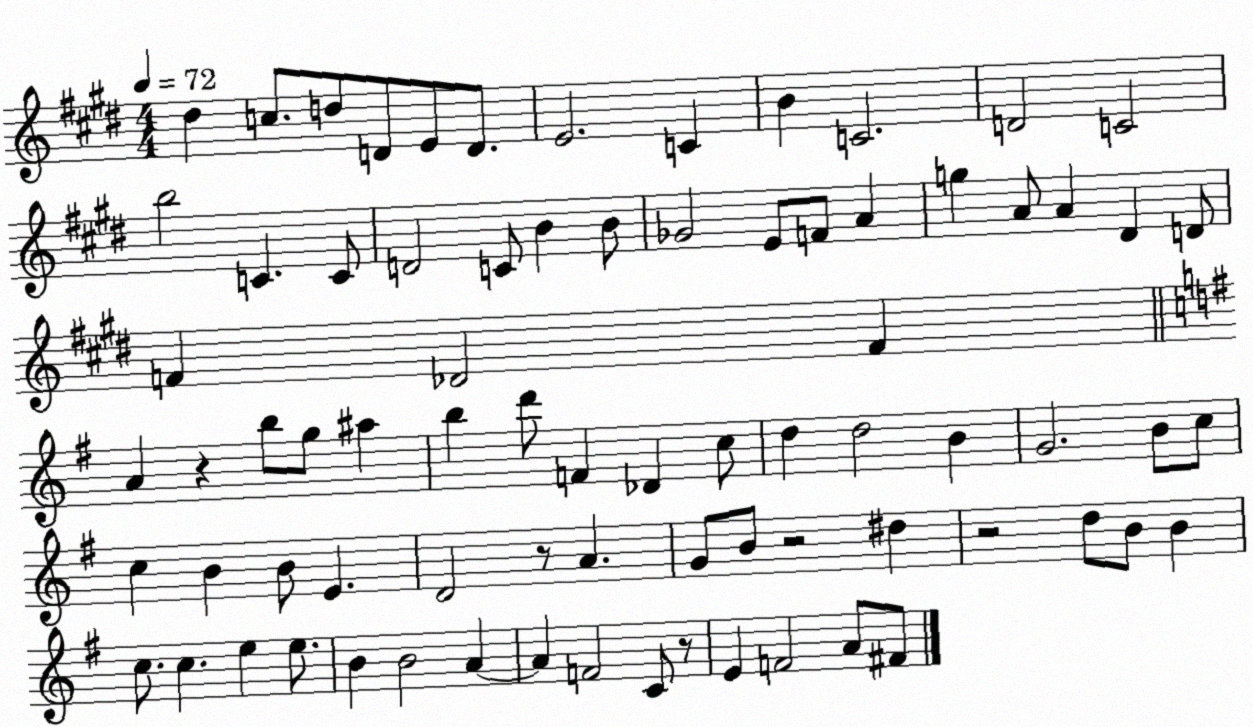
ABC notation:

X:1
T:
M:4/4
L:1/8
Q:1/4=72
K:E
d2 =c3/2 =d =D E =D3/2 | E6 =C2 | B2 =C6 | =D4 =C4 |
b4 =C3 =C | =D4 =C B2 B | _G4 E =F A2 | =g2 A A2 D2 =D |
=F2 _D4 =F2 ||
K:Em
A2 z2 b g ^a2 | b2 d' =F2 _D2 c | d2 d4 B2 | G6 B c |
c2 B2 B E3 | D4 z A3 | G B z4 ^d2 | z4 d B B2 |
c3/2 c3 e2 e3/2 | B2 B4 A2- | A2 =F4 C z | E2 =F4 A ^F |]